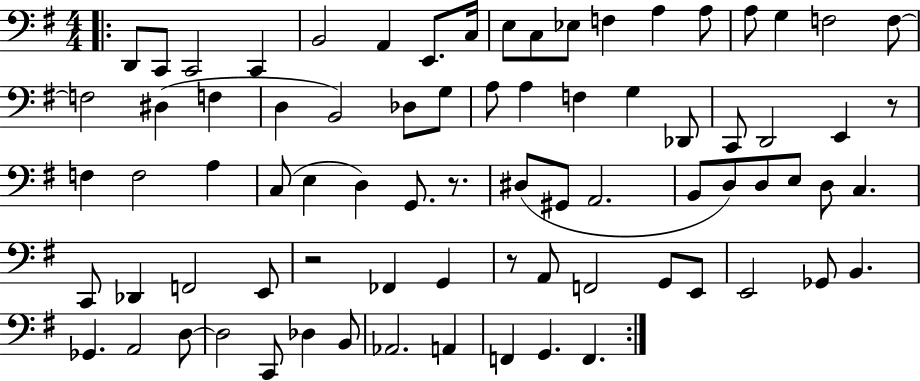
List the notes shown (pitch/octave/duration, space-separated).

D2/e C2/e C2/h C2/q B2/h A2/q E2/e. C3/s E3/e C3/e Eb3/e F3/q A3/q A3/e A3/e G3/q F3/h F3/e F3/h D#3/q F3/q D3/q B2/h Db3/e G3/e A3/e A3/q F3/q G3/q Db2/e C2/e D2/h E2/q R/e F3/q F3/h A3/q C3/e E3/q D3/q G2/e. R/e. D#3/e G#2/e A2/h. B2/e D3/e D3/e E3/e D3/e C3/q. C2/e Db2/q F2/h E2/e R/h Fb2/q G2/q R/e A2/e F2/h G2/e E2/e E2/h Gb2/e B2/q. Gb2/q. A2/h D3/e D3/h C2/e Db3/q B2/e Ab2/h. A2/q F2/q G2/q. F2/q.